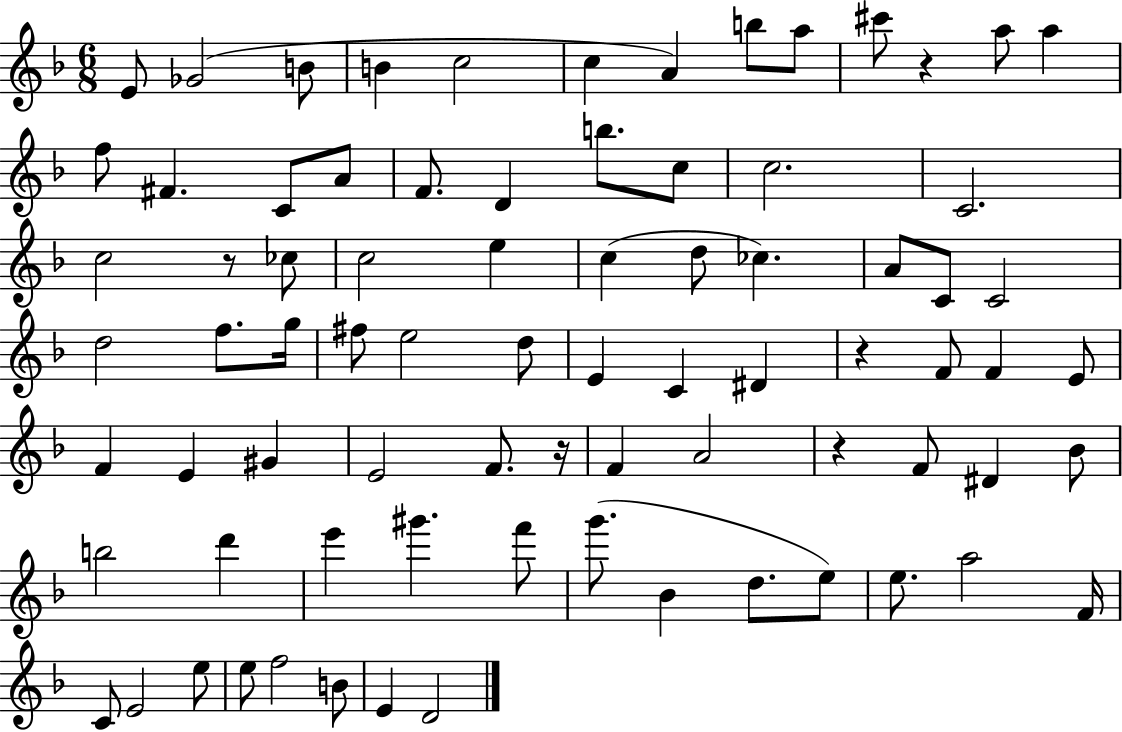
{
  \clef treble
  \numericTimeSignature
  \time 6/8
  \key f \major
  e'8 ges'2( b'8 | b'4 c''2 | c''4 a'4) b''8 a''8 | cis'''8 r4 a''8 a''4 | \break f''8 fis'4. c'8 a'8 | f'8. d'4 b''8. c''8 | c''2. | c'2. | \break c''2 r8 ces''8 | c''2 e''4 | c''4( d''8 ces''4.) | a'8 c'8 c'2 | \break d''2 f''8. g''16 | fis''8 e''2 d''8 | e'4 c'4 dis'4 | r4 f'8 f'4 e'8 | \break f'4 e'4 gis'4 | e'2 f'8. r16 | f'4 a'2 | r4 f'8 dis'4 bes'8 | \break b''2 d'''4 | e'''4 gis'''4. f'''8 | g'''8.( bes'4 d''8. e''8) | e''8. a''2 f'16 | \break c'8 e'2 e''8 | e''8 f''2 b'8 | e'4 d'2 | \bar "|."
}